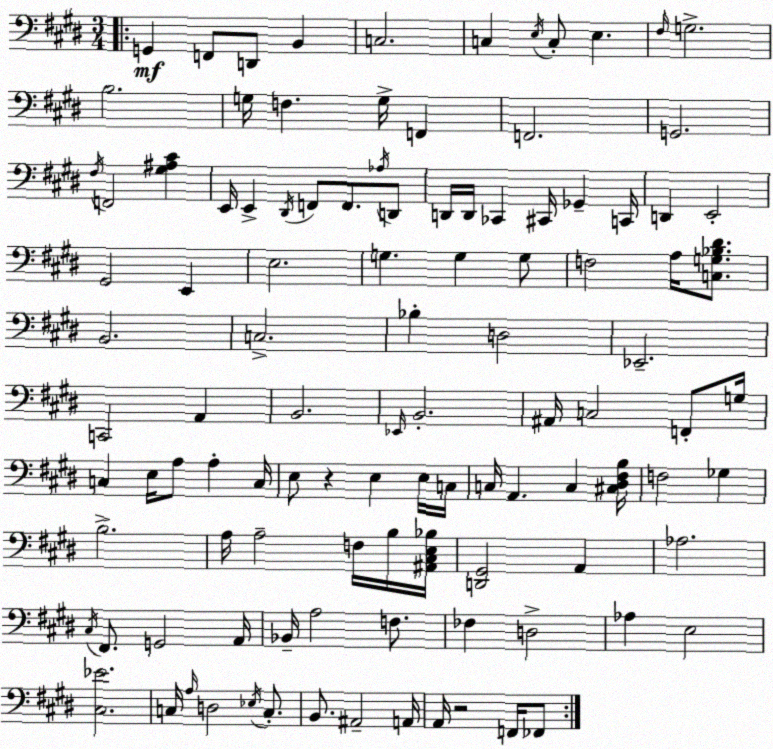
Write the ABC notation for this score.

X:1
T:
M:3/4
L:1/8
K:E clef=bass
|: !mf!=G,,2 =F,, =D,, B,,2 | =C,6 | =C,2 {/E,/2} .=C, E,3 | {F,/2} !accent!=G,6 |
B,6 | =G,/2 =F,3 !accent!=G,/2 =F,,2 | =F,,6 | =G,,6 |
{/F,/2} =F,,4 [G,^A,C]2 | E,,/2 !accent!E,,2 {/D,,/2} =F,, =F,,3/2 {/_A,/2} =D,, | =D,,/2 =D,,/2 _C,,2 ^C,,/2 !tenuto!_G,,2 =C,,/2 | =D,,2 .E,,4 |
G,,4 E,,2 | E,6 | =G,3 =G,2 =G, | =F,4 A,/2 [=C,=G,_B,D]3/2 |
B,,6 | !accent!=C,6 | ._B,2 =D,4 | !tenuto!_E,,6 |
=C,,4 A,,2 | B,,6 | {_E,,/2} .B,,6 | ^A,,/2 =C,4 .=F,, =G,/2 |
=C,2 E,/2 A, .A,2 =C,/2 | E, z2 E,2 E,/2 =C,/2 | =C,/2 A,,3 =C,2 [^C,D,F,B,]/2 | =F,4 _G,2 |
!accent!B,6 | A,/2 !tenuto!A,4 =F,/2 B,/2 [^A,,C,E,_B,]/2 | [=D,,G,,]4 A,,2 | _A,6 |
{/C,/2} F,,3/2 =G,,4 A,,/2 | !tenuto!_B,,/2 A,4 =F,3/2 | _F,2 !accent!=D,4 | _A,2 E,4 |
[C,_E]6 | =C,/2 {A,/2} =D,4 {/_E,/2} .=C,3/2 | B,,3/2 !tenuto!^A,,4 =A,,/2 | A,,/2 z4 =F,,/2 _F,, :|